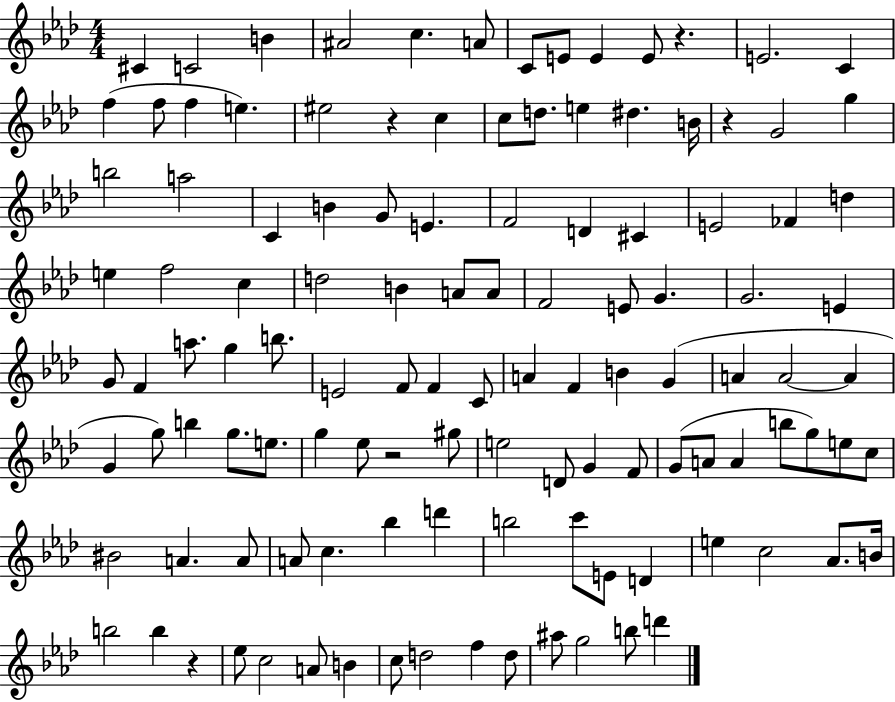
{
  \clef treble
  \numericTimeSignature
  \time 4/4
  \key aes \major
  cis'4 c'2 b'4 | ais'2 c''4. a'8 | c'8 e'8 e'4 e'8 r4. | e'2. c'4 | \break f''4( f''8 f''4 e''4.) | eis''2 r4 c''4 | c''8 d''8. e''4 dis''4. b'16 | r4 g'2 g''4 | \break b''2 a''2 | c'4 b'4 g'8 e'4. | f'2 d'4 cis'4 | e'2 fes'4 d''4 | \break e''4 f''2 c''4 | d''2 b'4 a'8 a'8 | f'2 e'8 g'4. | g'2. e'4 | \break g'8 f'4 a''8. g''4 b''8. | e'2 f'8 f'4 c'8 | a'4 f'4 b'4 g'4( | a'4 a'2~ a'4 | \break g'4 g''8) b''4 g''8. e''8. | g''4 ees''8 r2 gis''8 | e''2 d'8 g'4 f'8 | g'8( a'8 a'4 b''8 g''8) e''8 c''8 | \break bis'2 a'4. a'8 | a'8 c''4. bes''4 d'''4 | b''2 c'''8 e'8 d'4 | e''4 c''2 aes'8. b'16 | \break b''2 b''4 r4 | ees''8 c''2 a'8 b'4 | c''8 d''2 f''4 d''8 | ais''8 g''2 b''8 d'''4 | \break \bar "|."
}